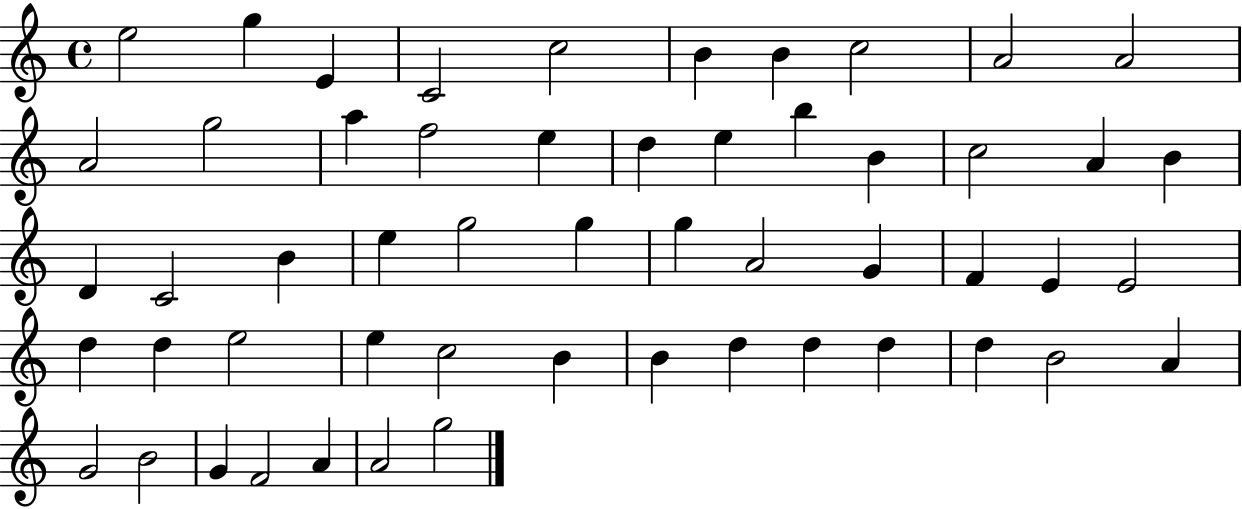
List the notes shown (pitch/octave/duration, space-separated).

E5/h G5/q E4/q C4/h C5/h B4/q B4/q C5/h A4/h A4/h A4/h G5/h A5/q F5/h E5/q D5/q E5/q B5/q B4/q C5/h A4/q B4/q D4/q C4/h B4/q E5/q G5/h G5/q G5/q A4/h G4/q F4/q E4/q E4/h D5/q D5/q E5/h E5/q C5/h B4/q B4/q D5/q D5/q D5/q D5/q B4/h A4/q G4/h B4/h G4/q F4/h A4/q A4/h G5/h